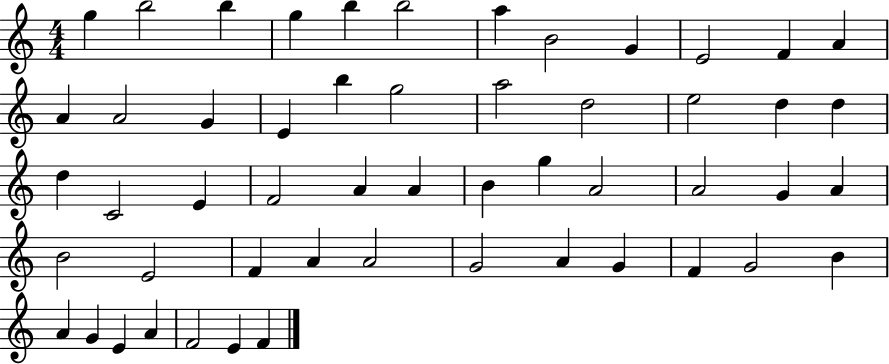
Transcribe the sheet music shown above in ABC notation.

X:1
T:
M:4/4
L:1/8
K:C
g2 b4 b2 | g2 b2 b4 | a2 B4 G2 | E4 F2 A2 |
A2 A4 G2 | E2 b2 g4 | a4 d4 | e4 d2 d2 |
d2 C4 E2 | F4 A2 A2 | B2 g2 A4 | A4 G2 A2 |
B4 E4 | F2 A2 A4 | G4 A2 G2 | F2 G4 B2 |
A2 G2 E2 A2 | F4 E2 F2 |]